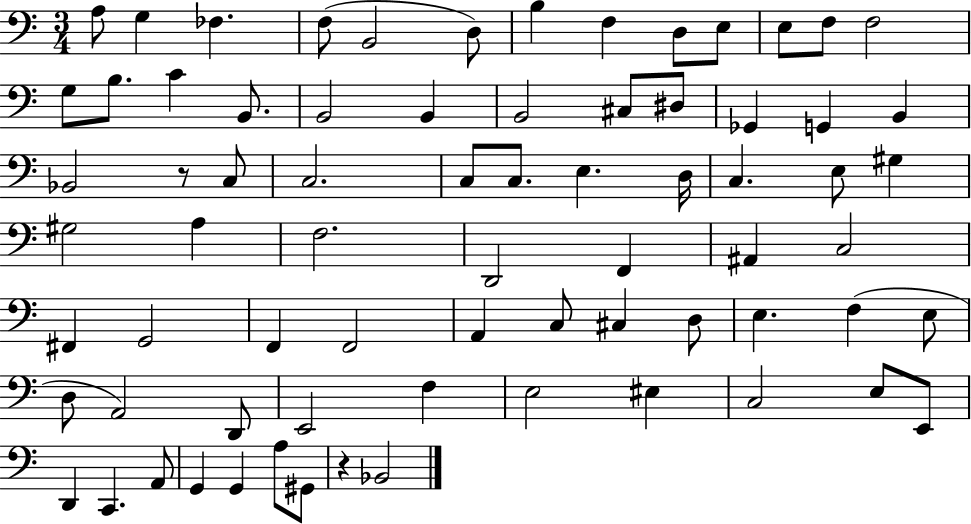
{
  \clef bass
  \numericTimeSignature
  \time 3/4
  \key c \major
  a8 g4 fes4. | f8( b,2 d8) | b4 f4 d8 e8 | e8 f8 f2 | \break g8 b8. c'4 b,8. | b,2 b,4 | b,2 cis8 dis8 | ges,4 g,4 b,4 | \break bes,2 r8 c8 | c2. | c8 c8. e4. d16 | c4. e8 gis4 | \break gis2 a4 | f2. | d,2 f,4 | ais,4 c2 | \break fis,4 g,2 | f,4 f,2 | a,4 c8 cis4 d8 | e4. f4( e8 | \break d8 a,2) d,8 | e,2 f4 | e2 eis4 | c2 e8 e,8 | \break d,4 c,4. a,8 | g,4 g,4 a8 gis,8 | r4 bes,2 | \bar "|."
}